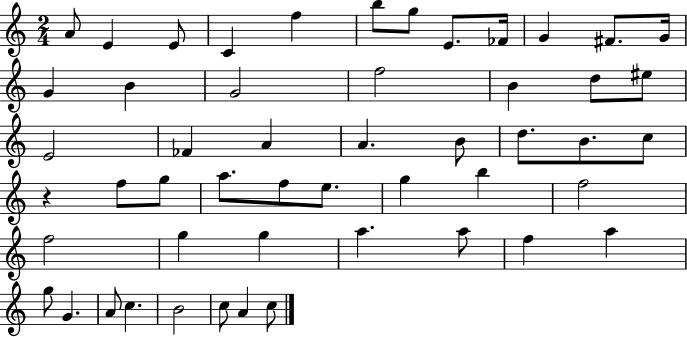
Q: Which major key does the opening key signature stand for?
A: C major